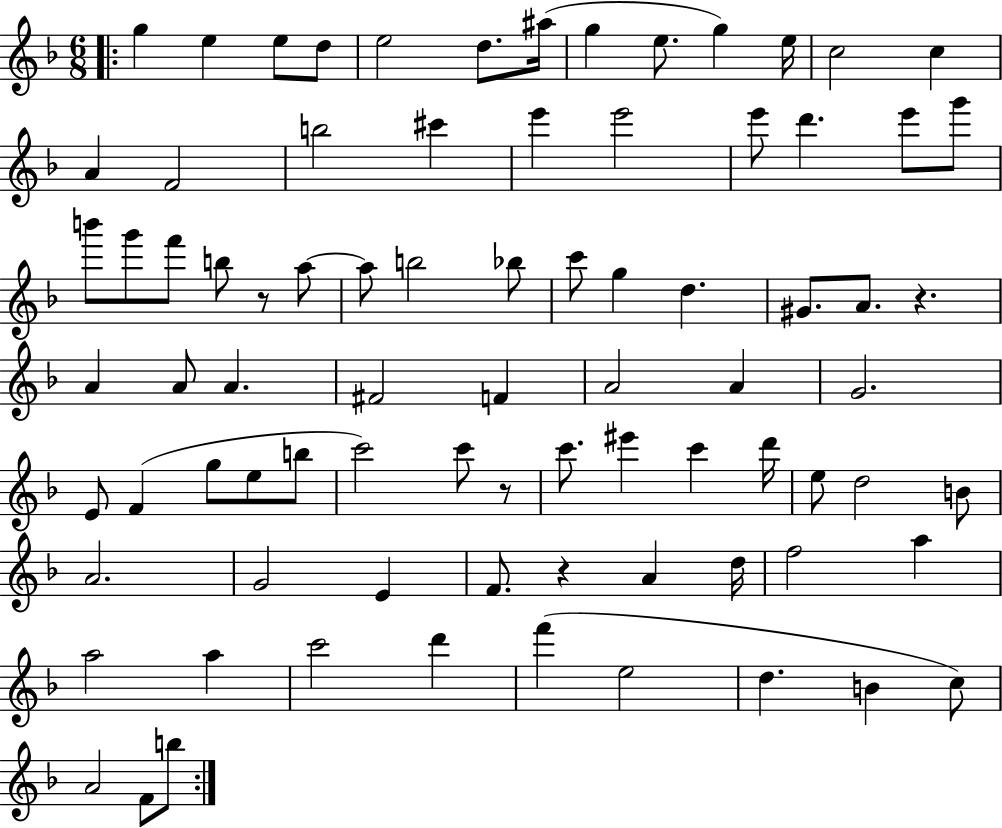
G5/q E5/q E5/e D5/e E5/h D5/e. A#5/s G5/q E5/e. G5/q E5/s C5/h C5/q A4/q F4/h B5/h C#6/q E6/q E6/h E6/e D6/q. E6/e G6/e B6/e G6/e F6/e B5/e R/e A5/e A5/e B5/h Bb5/e C6/e G5/q D5/q. G#4/e. A4/e. R/q. A4/q A4/e A4/q. F#4/h F4/q A4/h A4/q G4/h. E4/e F4/q G5/e E5/e B5/e C6/h C6/e R/e C6/e. E#6/q C6/q D6/s E5/e D5/h B4/e A4/h. G4/h E4/q F4/e. R/q A4/q D5/s F5/h A5/q A5/h A5/q C6/h D6/q F6/q E5/h D5/q. B4/q C5/e A4/h F4/e B5/e